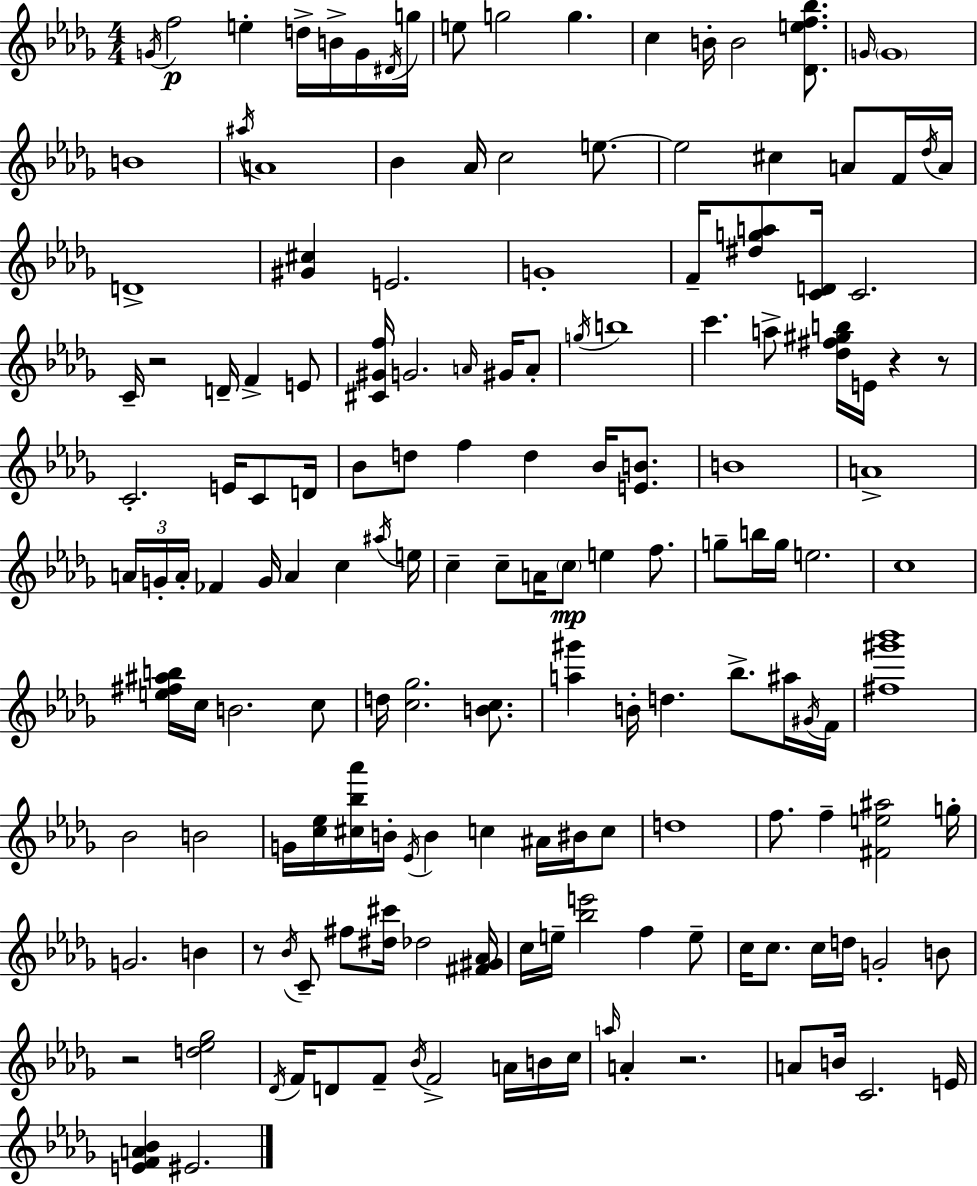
X:1
T:
M:4/4
L:1/8
K:Bbm
{/=G/2} !p!f4 .=e2 !accent!=d/2 !accent!=B/2 =G/2 {/^D/2} =g/2 | =e =g4 =g3 | c2 .=B/2 =B4 [D=ef_b]3/2 | {=G/2} =G8 |
=B8 | {/^a/2} =A8 | B2 A/2 c4 =e3/2- | =e4 ^c2 =A F/2 {/d/2} =A/2 |
!accent!=D8 | [^G^c]2 =E6 | .=G8 | !tenuto!F/2 [^d=g=a] [C=D]/2 C6 |
!tenuto!C/2 z4 !tenuto!=D/2 !accent!F2 =E | [^C^Gf]/2 =G6 {=A/2} ^G/2 .=A | {/=g/2} =b8 | c'3 !accent!=a [d^f^g=b]/2 =E/2 z2 z |
.C6 =E/2 C =D/2 | B =d f2 =d2 B/2 [=E=B]3/2 | =B8 | !accent!=A8 |
(3=A/2 .=G/2 .=A/2 _F2 =G/2 =A2 c2 {/^a/2} =e/2 | !tenuto!c2 !tenuto!c =A/2 !mp!c =e2 f3/2 | !tenuto!=g =b/2 =g/2 =e6 | c8 |
[=e^f^a=b]/2 c/2 =B6 c | =d/2 [cg]6 [=Bc]3/2 | [=a^g']2 .=B/2 =d3 !accent!_b3/2 ^a/2 {/^G/2} F/2 | [^f^g'b']8 |
B4 =B4 | =G/2 [ce]/2 [^cba']/2 .=B/2 {/E/2} =B2 =c2 ^A/2 ^B/2 =c | =d8 | f3/2 !tenuto!f2 [^F=e^a]4 .=g/2 |
=G6 =B2 | z {/B/2} !tenuto!C ^f [^d^c']/2 _d4 [^F^GA]/2 | c/2 !tenuto!=e/2 [b=e']4 f2 !tenuto!=e | c/2 c3/2 c/2 =d/2 .=G4 =B |
z4 [=deg]4 | {/D/2} F/2 =D !tenuto!F {/B/2} !accent!F4 =A/2 =B/2 c/2 | {=a/2} .=A2 z6 | =A =B/2 C6 =E/2 |
[=EF=AB]2 ^E6 |]